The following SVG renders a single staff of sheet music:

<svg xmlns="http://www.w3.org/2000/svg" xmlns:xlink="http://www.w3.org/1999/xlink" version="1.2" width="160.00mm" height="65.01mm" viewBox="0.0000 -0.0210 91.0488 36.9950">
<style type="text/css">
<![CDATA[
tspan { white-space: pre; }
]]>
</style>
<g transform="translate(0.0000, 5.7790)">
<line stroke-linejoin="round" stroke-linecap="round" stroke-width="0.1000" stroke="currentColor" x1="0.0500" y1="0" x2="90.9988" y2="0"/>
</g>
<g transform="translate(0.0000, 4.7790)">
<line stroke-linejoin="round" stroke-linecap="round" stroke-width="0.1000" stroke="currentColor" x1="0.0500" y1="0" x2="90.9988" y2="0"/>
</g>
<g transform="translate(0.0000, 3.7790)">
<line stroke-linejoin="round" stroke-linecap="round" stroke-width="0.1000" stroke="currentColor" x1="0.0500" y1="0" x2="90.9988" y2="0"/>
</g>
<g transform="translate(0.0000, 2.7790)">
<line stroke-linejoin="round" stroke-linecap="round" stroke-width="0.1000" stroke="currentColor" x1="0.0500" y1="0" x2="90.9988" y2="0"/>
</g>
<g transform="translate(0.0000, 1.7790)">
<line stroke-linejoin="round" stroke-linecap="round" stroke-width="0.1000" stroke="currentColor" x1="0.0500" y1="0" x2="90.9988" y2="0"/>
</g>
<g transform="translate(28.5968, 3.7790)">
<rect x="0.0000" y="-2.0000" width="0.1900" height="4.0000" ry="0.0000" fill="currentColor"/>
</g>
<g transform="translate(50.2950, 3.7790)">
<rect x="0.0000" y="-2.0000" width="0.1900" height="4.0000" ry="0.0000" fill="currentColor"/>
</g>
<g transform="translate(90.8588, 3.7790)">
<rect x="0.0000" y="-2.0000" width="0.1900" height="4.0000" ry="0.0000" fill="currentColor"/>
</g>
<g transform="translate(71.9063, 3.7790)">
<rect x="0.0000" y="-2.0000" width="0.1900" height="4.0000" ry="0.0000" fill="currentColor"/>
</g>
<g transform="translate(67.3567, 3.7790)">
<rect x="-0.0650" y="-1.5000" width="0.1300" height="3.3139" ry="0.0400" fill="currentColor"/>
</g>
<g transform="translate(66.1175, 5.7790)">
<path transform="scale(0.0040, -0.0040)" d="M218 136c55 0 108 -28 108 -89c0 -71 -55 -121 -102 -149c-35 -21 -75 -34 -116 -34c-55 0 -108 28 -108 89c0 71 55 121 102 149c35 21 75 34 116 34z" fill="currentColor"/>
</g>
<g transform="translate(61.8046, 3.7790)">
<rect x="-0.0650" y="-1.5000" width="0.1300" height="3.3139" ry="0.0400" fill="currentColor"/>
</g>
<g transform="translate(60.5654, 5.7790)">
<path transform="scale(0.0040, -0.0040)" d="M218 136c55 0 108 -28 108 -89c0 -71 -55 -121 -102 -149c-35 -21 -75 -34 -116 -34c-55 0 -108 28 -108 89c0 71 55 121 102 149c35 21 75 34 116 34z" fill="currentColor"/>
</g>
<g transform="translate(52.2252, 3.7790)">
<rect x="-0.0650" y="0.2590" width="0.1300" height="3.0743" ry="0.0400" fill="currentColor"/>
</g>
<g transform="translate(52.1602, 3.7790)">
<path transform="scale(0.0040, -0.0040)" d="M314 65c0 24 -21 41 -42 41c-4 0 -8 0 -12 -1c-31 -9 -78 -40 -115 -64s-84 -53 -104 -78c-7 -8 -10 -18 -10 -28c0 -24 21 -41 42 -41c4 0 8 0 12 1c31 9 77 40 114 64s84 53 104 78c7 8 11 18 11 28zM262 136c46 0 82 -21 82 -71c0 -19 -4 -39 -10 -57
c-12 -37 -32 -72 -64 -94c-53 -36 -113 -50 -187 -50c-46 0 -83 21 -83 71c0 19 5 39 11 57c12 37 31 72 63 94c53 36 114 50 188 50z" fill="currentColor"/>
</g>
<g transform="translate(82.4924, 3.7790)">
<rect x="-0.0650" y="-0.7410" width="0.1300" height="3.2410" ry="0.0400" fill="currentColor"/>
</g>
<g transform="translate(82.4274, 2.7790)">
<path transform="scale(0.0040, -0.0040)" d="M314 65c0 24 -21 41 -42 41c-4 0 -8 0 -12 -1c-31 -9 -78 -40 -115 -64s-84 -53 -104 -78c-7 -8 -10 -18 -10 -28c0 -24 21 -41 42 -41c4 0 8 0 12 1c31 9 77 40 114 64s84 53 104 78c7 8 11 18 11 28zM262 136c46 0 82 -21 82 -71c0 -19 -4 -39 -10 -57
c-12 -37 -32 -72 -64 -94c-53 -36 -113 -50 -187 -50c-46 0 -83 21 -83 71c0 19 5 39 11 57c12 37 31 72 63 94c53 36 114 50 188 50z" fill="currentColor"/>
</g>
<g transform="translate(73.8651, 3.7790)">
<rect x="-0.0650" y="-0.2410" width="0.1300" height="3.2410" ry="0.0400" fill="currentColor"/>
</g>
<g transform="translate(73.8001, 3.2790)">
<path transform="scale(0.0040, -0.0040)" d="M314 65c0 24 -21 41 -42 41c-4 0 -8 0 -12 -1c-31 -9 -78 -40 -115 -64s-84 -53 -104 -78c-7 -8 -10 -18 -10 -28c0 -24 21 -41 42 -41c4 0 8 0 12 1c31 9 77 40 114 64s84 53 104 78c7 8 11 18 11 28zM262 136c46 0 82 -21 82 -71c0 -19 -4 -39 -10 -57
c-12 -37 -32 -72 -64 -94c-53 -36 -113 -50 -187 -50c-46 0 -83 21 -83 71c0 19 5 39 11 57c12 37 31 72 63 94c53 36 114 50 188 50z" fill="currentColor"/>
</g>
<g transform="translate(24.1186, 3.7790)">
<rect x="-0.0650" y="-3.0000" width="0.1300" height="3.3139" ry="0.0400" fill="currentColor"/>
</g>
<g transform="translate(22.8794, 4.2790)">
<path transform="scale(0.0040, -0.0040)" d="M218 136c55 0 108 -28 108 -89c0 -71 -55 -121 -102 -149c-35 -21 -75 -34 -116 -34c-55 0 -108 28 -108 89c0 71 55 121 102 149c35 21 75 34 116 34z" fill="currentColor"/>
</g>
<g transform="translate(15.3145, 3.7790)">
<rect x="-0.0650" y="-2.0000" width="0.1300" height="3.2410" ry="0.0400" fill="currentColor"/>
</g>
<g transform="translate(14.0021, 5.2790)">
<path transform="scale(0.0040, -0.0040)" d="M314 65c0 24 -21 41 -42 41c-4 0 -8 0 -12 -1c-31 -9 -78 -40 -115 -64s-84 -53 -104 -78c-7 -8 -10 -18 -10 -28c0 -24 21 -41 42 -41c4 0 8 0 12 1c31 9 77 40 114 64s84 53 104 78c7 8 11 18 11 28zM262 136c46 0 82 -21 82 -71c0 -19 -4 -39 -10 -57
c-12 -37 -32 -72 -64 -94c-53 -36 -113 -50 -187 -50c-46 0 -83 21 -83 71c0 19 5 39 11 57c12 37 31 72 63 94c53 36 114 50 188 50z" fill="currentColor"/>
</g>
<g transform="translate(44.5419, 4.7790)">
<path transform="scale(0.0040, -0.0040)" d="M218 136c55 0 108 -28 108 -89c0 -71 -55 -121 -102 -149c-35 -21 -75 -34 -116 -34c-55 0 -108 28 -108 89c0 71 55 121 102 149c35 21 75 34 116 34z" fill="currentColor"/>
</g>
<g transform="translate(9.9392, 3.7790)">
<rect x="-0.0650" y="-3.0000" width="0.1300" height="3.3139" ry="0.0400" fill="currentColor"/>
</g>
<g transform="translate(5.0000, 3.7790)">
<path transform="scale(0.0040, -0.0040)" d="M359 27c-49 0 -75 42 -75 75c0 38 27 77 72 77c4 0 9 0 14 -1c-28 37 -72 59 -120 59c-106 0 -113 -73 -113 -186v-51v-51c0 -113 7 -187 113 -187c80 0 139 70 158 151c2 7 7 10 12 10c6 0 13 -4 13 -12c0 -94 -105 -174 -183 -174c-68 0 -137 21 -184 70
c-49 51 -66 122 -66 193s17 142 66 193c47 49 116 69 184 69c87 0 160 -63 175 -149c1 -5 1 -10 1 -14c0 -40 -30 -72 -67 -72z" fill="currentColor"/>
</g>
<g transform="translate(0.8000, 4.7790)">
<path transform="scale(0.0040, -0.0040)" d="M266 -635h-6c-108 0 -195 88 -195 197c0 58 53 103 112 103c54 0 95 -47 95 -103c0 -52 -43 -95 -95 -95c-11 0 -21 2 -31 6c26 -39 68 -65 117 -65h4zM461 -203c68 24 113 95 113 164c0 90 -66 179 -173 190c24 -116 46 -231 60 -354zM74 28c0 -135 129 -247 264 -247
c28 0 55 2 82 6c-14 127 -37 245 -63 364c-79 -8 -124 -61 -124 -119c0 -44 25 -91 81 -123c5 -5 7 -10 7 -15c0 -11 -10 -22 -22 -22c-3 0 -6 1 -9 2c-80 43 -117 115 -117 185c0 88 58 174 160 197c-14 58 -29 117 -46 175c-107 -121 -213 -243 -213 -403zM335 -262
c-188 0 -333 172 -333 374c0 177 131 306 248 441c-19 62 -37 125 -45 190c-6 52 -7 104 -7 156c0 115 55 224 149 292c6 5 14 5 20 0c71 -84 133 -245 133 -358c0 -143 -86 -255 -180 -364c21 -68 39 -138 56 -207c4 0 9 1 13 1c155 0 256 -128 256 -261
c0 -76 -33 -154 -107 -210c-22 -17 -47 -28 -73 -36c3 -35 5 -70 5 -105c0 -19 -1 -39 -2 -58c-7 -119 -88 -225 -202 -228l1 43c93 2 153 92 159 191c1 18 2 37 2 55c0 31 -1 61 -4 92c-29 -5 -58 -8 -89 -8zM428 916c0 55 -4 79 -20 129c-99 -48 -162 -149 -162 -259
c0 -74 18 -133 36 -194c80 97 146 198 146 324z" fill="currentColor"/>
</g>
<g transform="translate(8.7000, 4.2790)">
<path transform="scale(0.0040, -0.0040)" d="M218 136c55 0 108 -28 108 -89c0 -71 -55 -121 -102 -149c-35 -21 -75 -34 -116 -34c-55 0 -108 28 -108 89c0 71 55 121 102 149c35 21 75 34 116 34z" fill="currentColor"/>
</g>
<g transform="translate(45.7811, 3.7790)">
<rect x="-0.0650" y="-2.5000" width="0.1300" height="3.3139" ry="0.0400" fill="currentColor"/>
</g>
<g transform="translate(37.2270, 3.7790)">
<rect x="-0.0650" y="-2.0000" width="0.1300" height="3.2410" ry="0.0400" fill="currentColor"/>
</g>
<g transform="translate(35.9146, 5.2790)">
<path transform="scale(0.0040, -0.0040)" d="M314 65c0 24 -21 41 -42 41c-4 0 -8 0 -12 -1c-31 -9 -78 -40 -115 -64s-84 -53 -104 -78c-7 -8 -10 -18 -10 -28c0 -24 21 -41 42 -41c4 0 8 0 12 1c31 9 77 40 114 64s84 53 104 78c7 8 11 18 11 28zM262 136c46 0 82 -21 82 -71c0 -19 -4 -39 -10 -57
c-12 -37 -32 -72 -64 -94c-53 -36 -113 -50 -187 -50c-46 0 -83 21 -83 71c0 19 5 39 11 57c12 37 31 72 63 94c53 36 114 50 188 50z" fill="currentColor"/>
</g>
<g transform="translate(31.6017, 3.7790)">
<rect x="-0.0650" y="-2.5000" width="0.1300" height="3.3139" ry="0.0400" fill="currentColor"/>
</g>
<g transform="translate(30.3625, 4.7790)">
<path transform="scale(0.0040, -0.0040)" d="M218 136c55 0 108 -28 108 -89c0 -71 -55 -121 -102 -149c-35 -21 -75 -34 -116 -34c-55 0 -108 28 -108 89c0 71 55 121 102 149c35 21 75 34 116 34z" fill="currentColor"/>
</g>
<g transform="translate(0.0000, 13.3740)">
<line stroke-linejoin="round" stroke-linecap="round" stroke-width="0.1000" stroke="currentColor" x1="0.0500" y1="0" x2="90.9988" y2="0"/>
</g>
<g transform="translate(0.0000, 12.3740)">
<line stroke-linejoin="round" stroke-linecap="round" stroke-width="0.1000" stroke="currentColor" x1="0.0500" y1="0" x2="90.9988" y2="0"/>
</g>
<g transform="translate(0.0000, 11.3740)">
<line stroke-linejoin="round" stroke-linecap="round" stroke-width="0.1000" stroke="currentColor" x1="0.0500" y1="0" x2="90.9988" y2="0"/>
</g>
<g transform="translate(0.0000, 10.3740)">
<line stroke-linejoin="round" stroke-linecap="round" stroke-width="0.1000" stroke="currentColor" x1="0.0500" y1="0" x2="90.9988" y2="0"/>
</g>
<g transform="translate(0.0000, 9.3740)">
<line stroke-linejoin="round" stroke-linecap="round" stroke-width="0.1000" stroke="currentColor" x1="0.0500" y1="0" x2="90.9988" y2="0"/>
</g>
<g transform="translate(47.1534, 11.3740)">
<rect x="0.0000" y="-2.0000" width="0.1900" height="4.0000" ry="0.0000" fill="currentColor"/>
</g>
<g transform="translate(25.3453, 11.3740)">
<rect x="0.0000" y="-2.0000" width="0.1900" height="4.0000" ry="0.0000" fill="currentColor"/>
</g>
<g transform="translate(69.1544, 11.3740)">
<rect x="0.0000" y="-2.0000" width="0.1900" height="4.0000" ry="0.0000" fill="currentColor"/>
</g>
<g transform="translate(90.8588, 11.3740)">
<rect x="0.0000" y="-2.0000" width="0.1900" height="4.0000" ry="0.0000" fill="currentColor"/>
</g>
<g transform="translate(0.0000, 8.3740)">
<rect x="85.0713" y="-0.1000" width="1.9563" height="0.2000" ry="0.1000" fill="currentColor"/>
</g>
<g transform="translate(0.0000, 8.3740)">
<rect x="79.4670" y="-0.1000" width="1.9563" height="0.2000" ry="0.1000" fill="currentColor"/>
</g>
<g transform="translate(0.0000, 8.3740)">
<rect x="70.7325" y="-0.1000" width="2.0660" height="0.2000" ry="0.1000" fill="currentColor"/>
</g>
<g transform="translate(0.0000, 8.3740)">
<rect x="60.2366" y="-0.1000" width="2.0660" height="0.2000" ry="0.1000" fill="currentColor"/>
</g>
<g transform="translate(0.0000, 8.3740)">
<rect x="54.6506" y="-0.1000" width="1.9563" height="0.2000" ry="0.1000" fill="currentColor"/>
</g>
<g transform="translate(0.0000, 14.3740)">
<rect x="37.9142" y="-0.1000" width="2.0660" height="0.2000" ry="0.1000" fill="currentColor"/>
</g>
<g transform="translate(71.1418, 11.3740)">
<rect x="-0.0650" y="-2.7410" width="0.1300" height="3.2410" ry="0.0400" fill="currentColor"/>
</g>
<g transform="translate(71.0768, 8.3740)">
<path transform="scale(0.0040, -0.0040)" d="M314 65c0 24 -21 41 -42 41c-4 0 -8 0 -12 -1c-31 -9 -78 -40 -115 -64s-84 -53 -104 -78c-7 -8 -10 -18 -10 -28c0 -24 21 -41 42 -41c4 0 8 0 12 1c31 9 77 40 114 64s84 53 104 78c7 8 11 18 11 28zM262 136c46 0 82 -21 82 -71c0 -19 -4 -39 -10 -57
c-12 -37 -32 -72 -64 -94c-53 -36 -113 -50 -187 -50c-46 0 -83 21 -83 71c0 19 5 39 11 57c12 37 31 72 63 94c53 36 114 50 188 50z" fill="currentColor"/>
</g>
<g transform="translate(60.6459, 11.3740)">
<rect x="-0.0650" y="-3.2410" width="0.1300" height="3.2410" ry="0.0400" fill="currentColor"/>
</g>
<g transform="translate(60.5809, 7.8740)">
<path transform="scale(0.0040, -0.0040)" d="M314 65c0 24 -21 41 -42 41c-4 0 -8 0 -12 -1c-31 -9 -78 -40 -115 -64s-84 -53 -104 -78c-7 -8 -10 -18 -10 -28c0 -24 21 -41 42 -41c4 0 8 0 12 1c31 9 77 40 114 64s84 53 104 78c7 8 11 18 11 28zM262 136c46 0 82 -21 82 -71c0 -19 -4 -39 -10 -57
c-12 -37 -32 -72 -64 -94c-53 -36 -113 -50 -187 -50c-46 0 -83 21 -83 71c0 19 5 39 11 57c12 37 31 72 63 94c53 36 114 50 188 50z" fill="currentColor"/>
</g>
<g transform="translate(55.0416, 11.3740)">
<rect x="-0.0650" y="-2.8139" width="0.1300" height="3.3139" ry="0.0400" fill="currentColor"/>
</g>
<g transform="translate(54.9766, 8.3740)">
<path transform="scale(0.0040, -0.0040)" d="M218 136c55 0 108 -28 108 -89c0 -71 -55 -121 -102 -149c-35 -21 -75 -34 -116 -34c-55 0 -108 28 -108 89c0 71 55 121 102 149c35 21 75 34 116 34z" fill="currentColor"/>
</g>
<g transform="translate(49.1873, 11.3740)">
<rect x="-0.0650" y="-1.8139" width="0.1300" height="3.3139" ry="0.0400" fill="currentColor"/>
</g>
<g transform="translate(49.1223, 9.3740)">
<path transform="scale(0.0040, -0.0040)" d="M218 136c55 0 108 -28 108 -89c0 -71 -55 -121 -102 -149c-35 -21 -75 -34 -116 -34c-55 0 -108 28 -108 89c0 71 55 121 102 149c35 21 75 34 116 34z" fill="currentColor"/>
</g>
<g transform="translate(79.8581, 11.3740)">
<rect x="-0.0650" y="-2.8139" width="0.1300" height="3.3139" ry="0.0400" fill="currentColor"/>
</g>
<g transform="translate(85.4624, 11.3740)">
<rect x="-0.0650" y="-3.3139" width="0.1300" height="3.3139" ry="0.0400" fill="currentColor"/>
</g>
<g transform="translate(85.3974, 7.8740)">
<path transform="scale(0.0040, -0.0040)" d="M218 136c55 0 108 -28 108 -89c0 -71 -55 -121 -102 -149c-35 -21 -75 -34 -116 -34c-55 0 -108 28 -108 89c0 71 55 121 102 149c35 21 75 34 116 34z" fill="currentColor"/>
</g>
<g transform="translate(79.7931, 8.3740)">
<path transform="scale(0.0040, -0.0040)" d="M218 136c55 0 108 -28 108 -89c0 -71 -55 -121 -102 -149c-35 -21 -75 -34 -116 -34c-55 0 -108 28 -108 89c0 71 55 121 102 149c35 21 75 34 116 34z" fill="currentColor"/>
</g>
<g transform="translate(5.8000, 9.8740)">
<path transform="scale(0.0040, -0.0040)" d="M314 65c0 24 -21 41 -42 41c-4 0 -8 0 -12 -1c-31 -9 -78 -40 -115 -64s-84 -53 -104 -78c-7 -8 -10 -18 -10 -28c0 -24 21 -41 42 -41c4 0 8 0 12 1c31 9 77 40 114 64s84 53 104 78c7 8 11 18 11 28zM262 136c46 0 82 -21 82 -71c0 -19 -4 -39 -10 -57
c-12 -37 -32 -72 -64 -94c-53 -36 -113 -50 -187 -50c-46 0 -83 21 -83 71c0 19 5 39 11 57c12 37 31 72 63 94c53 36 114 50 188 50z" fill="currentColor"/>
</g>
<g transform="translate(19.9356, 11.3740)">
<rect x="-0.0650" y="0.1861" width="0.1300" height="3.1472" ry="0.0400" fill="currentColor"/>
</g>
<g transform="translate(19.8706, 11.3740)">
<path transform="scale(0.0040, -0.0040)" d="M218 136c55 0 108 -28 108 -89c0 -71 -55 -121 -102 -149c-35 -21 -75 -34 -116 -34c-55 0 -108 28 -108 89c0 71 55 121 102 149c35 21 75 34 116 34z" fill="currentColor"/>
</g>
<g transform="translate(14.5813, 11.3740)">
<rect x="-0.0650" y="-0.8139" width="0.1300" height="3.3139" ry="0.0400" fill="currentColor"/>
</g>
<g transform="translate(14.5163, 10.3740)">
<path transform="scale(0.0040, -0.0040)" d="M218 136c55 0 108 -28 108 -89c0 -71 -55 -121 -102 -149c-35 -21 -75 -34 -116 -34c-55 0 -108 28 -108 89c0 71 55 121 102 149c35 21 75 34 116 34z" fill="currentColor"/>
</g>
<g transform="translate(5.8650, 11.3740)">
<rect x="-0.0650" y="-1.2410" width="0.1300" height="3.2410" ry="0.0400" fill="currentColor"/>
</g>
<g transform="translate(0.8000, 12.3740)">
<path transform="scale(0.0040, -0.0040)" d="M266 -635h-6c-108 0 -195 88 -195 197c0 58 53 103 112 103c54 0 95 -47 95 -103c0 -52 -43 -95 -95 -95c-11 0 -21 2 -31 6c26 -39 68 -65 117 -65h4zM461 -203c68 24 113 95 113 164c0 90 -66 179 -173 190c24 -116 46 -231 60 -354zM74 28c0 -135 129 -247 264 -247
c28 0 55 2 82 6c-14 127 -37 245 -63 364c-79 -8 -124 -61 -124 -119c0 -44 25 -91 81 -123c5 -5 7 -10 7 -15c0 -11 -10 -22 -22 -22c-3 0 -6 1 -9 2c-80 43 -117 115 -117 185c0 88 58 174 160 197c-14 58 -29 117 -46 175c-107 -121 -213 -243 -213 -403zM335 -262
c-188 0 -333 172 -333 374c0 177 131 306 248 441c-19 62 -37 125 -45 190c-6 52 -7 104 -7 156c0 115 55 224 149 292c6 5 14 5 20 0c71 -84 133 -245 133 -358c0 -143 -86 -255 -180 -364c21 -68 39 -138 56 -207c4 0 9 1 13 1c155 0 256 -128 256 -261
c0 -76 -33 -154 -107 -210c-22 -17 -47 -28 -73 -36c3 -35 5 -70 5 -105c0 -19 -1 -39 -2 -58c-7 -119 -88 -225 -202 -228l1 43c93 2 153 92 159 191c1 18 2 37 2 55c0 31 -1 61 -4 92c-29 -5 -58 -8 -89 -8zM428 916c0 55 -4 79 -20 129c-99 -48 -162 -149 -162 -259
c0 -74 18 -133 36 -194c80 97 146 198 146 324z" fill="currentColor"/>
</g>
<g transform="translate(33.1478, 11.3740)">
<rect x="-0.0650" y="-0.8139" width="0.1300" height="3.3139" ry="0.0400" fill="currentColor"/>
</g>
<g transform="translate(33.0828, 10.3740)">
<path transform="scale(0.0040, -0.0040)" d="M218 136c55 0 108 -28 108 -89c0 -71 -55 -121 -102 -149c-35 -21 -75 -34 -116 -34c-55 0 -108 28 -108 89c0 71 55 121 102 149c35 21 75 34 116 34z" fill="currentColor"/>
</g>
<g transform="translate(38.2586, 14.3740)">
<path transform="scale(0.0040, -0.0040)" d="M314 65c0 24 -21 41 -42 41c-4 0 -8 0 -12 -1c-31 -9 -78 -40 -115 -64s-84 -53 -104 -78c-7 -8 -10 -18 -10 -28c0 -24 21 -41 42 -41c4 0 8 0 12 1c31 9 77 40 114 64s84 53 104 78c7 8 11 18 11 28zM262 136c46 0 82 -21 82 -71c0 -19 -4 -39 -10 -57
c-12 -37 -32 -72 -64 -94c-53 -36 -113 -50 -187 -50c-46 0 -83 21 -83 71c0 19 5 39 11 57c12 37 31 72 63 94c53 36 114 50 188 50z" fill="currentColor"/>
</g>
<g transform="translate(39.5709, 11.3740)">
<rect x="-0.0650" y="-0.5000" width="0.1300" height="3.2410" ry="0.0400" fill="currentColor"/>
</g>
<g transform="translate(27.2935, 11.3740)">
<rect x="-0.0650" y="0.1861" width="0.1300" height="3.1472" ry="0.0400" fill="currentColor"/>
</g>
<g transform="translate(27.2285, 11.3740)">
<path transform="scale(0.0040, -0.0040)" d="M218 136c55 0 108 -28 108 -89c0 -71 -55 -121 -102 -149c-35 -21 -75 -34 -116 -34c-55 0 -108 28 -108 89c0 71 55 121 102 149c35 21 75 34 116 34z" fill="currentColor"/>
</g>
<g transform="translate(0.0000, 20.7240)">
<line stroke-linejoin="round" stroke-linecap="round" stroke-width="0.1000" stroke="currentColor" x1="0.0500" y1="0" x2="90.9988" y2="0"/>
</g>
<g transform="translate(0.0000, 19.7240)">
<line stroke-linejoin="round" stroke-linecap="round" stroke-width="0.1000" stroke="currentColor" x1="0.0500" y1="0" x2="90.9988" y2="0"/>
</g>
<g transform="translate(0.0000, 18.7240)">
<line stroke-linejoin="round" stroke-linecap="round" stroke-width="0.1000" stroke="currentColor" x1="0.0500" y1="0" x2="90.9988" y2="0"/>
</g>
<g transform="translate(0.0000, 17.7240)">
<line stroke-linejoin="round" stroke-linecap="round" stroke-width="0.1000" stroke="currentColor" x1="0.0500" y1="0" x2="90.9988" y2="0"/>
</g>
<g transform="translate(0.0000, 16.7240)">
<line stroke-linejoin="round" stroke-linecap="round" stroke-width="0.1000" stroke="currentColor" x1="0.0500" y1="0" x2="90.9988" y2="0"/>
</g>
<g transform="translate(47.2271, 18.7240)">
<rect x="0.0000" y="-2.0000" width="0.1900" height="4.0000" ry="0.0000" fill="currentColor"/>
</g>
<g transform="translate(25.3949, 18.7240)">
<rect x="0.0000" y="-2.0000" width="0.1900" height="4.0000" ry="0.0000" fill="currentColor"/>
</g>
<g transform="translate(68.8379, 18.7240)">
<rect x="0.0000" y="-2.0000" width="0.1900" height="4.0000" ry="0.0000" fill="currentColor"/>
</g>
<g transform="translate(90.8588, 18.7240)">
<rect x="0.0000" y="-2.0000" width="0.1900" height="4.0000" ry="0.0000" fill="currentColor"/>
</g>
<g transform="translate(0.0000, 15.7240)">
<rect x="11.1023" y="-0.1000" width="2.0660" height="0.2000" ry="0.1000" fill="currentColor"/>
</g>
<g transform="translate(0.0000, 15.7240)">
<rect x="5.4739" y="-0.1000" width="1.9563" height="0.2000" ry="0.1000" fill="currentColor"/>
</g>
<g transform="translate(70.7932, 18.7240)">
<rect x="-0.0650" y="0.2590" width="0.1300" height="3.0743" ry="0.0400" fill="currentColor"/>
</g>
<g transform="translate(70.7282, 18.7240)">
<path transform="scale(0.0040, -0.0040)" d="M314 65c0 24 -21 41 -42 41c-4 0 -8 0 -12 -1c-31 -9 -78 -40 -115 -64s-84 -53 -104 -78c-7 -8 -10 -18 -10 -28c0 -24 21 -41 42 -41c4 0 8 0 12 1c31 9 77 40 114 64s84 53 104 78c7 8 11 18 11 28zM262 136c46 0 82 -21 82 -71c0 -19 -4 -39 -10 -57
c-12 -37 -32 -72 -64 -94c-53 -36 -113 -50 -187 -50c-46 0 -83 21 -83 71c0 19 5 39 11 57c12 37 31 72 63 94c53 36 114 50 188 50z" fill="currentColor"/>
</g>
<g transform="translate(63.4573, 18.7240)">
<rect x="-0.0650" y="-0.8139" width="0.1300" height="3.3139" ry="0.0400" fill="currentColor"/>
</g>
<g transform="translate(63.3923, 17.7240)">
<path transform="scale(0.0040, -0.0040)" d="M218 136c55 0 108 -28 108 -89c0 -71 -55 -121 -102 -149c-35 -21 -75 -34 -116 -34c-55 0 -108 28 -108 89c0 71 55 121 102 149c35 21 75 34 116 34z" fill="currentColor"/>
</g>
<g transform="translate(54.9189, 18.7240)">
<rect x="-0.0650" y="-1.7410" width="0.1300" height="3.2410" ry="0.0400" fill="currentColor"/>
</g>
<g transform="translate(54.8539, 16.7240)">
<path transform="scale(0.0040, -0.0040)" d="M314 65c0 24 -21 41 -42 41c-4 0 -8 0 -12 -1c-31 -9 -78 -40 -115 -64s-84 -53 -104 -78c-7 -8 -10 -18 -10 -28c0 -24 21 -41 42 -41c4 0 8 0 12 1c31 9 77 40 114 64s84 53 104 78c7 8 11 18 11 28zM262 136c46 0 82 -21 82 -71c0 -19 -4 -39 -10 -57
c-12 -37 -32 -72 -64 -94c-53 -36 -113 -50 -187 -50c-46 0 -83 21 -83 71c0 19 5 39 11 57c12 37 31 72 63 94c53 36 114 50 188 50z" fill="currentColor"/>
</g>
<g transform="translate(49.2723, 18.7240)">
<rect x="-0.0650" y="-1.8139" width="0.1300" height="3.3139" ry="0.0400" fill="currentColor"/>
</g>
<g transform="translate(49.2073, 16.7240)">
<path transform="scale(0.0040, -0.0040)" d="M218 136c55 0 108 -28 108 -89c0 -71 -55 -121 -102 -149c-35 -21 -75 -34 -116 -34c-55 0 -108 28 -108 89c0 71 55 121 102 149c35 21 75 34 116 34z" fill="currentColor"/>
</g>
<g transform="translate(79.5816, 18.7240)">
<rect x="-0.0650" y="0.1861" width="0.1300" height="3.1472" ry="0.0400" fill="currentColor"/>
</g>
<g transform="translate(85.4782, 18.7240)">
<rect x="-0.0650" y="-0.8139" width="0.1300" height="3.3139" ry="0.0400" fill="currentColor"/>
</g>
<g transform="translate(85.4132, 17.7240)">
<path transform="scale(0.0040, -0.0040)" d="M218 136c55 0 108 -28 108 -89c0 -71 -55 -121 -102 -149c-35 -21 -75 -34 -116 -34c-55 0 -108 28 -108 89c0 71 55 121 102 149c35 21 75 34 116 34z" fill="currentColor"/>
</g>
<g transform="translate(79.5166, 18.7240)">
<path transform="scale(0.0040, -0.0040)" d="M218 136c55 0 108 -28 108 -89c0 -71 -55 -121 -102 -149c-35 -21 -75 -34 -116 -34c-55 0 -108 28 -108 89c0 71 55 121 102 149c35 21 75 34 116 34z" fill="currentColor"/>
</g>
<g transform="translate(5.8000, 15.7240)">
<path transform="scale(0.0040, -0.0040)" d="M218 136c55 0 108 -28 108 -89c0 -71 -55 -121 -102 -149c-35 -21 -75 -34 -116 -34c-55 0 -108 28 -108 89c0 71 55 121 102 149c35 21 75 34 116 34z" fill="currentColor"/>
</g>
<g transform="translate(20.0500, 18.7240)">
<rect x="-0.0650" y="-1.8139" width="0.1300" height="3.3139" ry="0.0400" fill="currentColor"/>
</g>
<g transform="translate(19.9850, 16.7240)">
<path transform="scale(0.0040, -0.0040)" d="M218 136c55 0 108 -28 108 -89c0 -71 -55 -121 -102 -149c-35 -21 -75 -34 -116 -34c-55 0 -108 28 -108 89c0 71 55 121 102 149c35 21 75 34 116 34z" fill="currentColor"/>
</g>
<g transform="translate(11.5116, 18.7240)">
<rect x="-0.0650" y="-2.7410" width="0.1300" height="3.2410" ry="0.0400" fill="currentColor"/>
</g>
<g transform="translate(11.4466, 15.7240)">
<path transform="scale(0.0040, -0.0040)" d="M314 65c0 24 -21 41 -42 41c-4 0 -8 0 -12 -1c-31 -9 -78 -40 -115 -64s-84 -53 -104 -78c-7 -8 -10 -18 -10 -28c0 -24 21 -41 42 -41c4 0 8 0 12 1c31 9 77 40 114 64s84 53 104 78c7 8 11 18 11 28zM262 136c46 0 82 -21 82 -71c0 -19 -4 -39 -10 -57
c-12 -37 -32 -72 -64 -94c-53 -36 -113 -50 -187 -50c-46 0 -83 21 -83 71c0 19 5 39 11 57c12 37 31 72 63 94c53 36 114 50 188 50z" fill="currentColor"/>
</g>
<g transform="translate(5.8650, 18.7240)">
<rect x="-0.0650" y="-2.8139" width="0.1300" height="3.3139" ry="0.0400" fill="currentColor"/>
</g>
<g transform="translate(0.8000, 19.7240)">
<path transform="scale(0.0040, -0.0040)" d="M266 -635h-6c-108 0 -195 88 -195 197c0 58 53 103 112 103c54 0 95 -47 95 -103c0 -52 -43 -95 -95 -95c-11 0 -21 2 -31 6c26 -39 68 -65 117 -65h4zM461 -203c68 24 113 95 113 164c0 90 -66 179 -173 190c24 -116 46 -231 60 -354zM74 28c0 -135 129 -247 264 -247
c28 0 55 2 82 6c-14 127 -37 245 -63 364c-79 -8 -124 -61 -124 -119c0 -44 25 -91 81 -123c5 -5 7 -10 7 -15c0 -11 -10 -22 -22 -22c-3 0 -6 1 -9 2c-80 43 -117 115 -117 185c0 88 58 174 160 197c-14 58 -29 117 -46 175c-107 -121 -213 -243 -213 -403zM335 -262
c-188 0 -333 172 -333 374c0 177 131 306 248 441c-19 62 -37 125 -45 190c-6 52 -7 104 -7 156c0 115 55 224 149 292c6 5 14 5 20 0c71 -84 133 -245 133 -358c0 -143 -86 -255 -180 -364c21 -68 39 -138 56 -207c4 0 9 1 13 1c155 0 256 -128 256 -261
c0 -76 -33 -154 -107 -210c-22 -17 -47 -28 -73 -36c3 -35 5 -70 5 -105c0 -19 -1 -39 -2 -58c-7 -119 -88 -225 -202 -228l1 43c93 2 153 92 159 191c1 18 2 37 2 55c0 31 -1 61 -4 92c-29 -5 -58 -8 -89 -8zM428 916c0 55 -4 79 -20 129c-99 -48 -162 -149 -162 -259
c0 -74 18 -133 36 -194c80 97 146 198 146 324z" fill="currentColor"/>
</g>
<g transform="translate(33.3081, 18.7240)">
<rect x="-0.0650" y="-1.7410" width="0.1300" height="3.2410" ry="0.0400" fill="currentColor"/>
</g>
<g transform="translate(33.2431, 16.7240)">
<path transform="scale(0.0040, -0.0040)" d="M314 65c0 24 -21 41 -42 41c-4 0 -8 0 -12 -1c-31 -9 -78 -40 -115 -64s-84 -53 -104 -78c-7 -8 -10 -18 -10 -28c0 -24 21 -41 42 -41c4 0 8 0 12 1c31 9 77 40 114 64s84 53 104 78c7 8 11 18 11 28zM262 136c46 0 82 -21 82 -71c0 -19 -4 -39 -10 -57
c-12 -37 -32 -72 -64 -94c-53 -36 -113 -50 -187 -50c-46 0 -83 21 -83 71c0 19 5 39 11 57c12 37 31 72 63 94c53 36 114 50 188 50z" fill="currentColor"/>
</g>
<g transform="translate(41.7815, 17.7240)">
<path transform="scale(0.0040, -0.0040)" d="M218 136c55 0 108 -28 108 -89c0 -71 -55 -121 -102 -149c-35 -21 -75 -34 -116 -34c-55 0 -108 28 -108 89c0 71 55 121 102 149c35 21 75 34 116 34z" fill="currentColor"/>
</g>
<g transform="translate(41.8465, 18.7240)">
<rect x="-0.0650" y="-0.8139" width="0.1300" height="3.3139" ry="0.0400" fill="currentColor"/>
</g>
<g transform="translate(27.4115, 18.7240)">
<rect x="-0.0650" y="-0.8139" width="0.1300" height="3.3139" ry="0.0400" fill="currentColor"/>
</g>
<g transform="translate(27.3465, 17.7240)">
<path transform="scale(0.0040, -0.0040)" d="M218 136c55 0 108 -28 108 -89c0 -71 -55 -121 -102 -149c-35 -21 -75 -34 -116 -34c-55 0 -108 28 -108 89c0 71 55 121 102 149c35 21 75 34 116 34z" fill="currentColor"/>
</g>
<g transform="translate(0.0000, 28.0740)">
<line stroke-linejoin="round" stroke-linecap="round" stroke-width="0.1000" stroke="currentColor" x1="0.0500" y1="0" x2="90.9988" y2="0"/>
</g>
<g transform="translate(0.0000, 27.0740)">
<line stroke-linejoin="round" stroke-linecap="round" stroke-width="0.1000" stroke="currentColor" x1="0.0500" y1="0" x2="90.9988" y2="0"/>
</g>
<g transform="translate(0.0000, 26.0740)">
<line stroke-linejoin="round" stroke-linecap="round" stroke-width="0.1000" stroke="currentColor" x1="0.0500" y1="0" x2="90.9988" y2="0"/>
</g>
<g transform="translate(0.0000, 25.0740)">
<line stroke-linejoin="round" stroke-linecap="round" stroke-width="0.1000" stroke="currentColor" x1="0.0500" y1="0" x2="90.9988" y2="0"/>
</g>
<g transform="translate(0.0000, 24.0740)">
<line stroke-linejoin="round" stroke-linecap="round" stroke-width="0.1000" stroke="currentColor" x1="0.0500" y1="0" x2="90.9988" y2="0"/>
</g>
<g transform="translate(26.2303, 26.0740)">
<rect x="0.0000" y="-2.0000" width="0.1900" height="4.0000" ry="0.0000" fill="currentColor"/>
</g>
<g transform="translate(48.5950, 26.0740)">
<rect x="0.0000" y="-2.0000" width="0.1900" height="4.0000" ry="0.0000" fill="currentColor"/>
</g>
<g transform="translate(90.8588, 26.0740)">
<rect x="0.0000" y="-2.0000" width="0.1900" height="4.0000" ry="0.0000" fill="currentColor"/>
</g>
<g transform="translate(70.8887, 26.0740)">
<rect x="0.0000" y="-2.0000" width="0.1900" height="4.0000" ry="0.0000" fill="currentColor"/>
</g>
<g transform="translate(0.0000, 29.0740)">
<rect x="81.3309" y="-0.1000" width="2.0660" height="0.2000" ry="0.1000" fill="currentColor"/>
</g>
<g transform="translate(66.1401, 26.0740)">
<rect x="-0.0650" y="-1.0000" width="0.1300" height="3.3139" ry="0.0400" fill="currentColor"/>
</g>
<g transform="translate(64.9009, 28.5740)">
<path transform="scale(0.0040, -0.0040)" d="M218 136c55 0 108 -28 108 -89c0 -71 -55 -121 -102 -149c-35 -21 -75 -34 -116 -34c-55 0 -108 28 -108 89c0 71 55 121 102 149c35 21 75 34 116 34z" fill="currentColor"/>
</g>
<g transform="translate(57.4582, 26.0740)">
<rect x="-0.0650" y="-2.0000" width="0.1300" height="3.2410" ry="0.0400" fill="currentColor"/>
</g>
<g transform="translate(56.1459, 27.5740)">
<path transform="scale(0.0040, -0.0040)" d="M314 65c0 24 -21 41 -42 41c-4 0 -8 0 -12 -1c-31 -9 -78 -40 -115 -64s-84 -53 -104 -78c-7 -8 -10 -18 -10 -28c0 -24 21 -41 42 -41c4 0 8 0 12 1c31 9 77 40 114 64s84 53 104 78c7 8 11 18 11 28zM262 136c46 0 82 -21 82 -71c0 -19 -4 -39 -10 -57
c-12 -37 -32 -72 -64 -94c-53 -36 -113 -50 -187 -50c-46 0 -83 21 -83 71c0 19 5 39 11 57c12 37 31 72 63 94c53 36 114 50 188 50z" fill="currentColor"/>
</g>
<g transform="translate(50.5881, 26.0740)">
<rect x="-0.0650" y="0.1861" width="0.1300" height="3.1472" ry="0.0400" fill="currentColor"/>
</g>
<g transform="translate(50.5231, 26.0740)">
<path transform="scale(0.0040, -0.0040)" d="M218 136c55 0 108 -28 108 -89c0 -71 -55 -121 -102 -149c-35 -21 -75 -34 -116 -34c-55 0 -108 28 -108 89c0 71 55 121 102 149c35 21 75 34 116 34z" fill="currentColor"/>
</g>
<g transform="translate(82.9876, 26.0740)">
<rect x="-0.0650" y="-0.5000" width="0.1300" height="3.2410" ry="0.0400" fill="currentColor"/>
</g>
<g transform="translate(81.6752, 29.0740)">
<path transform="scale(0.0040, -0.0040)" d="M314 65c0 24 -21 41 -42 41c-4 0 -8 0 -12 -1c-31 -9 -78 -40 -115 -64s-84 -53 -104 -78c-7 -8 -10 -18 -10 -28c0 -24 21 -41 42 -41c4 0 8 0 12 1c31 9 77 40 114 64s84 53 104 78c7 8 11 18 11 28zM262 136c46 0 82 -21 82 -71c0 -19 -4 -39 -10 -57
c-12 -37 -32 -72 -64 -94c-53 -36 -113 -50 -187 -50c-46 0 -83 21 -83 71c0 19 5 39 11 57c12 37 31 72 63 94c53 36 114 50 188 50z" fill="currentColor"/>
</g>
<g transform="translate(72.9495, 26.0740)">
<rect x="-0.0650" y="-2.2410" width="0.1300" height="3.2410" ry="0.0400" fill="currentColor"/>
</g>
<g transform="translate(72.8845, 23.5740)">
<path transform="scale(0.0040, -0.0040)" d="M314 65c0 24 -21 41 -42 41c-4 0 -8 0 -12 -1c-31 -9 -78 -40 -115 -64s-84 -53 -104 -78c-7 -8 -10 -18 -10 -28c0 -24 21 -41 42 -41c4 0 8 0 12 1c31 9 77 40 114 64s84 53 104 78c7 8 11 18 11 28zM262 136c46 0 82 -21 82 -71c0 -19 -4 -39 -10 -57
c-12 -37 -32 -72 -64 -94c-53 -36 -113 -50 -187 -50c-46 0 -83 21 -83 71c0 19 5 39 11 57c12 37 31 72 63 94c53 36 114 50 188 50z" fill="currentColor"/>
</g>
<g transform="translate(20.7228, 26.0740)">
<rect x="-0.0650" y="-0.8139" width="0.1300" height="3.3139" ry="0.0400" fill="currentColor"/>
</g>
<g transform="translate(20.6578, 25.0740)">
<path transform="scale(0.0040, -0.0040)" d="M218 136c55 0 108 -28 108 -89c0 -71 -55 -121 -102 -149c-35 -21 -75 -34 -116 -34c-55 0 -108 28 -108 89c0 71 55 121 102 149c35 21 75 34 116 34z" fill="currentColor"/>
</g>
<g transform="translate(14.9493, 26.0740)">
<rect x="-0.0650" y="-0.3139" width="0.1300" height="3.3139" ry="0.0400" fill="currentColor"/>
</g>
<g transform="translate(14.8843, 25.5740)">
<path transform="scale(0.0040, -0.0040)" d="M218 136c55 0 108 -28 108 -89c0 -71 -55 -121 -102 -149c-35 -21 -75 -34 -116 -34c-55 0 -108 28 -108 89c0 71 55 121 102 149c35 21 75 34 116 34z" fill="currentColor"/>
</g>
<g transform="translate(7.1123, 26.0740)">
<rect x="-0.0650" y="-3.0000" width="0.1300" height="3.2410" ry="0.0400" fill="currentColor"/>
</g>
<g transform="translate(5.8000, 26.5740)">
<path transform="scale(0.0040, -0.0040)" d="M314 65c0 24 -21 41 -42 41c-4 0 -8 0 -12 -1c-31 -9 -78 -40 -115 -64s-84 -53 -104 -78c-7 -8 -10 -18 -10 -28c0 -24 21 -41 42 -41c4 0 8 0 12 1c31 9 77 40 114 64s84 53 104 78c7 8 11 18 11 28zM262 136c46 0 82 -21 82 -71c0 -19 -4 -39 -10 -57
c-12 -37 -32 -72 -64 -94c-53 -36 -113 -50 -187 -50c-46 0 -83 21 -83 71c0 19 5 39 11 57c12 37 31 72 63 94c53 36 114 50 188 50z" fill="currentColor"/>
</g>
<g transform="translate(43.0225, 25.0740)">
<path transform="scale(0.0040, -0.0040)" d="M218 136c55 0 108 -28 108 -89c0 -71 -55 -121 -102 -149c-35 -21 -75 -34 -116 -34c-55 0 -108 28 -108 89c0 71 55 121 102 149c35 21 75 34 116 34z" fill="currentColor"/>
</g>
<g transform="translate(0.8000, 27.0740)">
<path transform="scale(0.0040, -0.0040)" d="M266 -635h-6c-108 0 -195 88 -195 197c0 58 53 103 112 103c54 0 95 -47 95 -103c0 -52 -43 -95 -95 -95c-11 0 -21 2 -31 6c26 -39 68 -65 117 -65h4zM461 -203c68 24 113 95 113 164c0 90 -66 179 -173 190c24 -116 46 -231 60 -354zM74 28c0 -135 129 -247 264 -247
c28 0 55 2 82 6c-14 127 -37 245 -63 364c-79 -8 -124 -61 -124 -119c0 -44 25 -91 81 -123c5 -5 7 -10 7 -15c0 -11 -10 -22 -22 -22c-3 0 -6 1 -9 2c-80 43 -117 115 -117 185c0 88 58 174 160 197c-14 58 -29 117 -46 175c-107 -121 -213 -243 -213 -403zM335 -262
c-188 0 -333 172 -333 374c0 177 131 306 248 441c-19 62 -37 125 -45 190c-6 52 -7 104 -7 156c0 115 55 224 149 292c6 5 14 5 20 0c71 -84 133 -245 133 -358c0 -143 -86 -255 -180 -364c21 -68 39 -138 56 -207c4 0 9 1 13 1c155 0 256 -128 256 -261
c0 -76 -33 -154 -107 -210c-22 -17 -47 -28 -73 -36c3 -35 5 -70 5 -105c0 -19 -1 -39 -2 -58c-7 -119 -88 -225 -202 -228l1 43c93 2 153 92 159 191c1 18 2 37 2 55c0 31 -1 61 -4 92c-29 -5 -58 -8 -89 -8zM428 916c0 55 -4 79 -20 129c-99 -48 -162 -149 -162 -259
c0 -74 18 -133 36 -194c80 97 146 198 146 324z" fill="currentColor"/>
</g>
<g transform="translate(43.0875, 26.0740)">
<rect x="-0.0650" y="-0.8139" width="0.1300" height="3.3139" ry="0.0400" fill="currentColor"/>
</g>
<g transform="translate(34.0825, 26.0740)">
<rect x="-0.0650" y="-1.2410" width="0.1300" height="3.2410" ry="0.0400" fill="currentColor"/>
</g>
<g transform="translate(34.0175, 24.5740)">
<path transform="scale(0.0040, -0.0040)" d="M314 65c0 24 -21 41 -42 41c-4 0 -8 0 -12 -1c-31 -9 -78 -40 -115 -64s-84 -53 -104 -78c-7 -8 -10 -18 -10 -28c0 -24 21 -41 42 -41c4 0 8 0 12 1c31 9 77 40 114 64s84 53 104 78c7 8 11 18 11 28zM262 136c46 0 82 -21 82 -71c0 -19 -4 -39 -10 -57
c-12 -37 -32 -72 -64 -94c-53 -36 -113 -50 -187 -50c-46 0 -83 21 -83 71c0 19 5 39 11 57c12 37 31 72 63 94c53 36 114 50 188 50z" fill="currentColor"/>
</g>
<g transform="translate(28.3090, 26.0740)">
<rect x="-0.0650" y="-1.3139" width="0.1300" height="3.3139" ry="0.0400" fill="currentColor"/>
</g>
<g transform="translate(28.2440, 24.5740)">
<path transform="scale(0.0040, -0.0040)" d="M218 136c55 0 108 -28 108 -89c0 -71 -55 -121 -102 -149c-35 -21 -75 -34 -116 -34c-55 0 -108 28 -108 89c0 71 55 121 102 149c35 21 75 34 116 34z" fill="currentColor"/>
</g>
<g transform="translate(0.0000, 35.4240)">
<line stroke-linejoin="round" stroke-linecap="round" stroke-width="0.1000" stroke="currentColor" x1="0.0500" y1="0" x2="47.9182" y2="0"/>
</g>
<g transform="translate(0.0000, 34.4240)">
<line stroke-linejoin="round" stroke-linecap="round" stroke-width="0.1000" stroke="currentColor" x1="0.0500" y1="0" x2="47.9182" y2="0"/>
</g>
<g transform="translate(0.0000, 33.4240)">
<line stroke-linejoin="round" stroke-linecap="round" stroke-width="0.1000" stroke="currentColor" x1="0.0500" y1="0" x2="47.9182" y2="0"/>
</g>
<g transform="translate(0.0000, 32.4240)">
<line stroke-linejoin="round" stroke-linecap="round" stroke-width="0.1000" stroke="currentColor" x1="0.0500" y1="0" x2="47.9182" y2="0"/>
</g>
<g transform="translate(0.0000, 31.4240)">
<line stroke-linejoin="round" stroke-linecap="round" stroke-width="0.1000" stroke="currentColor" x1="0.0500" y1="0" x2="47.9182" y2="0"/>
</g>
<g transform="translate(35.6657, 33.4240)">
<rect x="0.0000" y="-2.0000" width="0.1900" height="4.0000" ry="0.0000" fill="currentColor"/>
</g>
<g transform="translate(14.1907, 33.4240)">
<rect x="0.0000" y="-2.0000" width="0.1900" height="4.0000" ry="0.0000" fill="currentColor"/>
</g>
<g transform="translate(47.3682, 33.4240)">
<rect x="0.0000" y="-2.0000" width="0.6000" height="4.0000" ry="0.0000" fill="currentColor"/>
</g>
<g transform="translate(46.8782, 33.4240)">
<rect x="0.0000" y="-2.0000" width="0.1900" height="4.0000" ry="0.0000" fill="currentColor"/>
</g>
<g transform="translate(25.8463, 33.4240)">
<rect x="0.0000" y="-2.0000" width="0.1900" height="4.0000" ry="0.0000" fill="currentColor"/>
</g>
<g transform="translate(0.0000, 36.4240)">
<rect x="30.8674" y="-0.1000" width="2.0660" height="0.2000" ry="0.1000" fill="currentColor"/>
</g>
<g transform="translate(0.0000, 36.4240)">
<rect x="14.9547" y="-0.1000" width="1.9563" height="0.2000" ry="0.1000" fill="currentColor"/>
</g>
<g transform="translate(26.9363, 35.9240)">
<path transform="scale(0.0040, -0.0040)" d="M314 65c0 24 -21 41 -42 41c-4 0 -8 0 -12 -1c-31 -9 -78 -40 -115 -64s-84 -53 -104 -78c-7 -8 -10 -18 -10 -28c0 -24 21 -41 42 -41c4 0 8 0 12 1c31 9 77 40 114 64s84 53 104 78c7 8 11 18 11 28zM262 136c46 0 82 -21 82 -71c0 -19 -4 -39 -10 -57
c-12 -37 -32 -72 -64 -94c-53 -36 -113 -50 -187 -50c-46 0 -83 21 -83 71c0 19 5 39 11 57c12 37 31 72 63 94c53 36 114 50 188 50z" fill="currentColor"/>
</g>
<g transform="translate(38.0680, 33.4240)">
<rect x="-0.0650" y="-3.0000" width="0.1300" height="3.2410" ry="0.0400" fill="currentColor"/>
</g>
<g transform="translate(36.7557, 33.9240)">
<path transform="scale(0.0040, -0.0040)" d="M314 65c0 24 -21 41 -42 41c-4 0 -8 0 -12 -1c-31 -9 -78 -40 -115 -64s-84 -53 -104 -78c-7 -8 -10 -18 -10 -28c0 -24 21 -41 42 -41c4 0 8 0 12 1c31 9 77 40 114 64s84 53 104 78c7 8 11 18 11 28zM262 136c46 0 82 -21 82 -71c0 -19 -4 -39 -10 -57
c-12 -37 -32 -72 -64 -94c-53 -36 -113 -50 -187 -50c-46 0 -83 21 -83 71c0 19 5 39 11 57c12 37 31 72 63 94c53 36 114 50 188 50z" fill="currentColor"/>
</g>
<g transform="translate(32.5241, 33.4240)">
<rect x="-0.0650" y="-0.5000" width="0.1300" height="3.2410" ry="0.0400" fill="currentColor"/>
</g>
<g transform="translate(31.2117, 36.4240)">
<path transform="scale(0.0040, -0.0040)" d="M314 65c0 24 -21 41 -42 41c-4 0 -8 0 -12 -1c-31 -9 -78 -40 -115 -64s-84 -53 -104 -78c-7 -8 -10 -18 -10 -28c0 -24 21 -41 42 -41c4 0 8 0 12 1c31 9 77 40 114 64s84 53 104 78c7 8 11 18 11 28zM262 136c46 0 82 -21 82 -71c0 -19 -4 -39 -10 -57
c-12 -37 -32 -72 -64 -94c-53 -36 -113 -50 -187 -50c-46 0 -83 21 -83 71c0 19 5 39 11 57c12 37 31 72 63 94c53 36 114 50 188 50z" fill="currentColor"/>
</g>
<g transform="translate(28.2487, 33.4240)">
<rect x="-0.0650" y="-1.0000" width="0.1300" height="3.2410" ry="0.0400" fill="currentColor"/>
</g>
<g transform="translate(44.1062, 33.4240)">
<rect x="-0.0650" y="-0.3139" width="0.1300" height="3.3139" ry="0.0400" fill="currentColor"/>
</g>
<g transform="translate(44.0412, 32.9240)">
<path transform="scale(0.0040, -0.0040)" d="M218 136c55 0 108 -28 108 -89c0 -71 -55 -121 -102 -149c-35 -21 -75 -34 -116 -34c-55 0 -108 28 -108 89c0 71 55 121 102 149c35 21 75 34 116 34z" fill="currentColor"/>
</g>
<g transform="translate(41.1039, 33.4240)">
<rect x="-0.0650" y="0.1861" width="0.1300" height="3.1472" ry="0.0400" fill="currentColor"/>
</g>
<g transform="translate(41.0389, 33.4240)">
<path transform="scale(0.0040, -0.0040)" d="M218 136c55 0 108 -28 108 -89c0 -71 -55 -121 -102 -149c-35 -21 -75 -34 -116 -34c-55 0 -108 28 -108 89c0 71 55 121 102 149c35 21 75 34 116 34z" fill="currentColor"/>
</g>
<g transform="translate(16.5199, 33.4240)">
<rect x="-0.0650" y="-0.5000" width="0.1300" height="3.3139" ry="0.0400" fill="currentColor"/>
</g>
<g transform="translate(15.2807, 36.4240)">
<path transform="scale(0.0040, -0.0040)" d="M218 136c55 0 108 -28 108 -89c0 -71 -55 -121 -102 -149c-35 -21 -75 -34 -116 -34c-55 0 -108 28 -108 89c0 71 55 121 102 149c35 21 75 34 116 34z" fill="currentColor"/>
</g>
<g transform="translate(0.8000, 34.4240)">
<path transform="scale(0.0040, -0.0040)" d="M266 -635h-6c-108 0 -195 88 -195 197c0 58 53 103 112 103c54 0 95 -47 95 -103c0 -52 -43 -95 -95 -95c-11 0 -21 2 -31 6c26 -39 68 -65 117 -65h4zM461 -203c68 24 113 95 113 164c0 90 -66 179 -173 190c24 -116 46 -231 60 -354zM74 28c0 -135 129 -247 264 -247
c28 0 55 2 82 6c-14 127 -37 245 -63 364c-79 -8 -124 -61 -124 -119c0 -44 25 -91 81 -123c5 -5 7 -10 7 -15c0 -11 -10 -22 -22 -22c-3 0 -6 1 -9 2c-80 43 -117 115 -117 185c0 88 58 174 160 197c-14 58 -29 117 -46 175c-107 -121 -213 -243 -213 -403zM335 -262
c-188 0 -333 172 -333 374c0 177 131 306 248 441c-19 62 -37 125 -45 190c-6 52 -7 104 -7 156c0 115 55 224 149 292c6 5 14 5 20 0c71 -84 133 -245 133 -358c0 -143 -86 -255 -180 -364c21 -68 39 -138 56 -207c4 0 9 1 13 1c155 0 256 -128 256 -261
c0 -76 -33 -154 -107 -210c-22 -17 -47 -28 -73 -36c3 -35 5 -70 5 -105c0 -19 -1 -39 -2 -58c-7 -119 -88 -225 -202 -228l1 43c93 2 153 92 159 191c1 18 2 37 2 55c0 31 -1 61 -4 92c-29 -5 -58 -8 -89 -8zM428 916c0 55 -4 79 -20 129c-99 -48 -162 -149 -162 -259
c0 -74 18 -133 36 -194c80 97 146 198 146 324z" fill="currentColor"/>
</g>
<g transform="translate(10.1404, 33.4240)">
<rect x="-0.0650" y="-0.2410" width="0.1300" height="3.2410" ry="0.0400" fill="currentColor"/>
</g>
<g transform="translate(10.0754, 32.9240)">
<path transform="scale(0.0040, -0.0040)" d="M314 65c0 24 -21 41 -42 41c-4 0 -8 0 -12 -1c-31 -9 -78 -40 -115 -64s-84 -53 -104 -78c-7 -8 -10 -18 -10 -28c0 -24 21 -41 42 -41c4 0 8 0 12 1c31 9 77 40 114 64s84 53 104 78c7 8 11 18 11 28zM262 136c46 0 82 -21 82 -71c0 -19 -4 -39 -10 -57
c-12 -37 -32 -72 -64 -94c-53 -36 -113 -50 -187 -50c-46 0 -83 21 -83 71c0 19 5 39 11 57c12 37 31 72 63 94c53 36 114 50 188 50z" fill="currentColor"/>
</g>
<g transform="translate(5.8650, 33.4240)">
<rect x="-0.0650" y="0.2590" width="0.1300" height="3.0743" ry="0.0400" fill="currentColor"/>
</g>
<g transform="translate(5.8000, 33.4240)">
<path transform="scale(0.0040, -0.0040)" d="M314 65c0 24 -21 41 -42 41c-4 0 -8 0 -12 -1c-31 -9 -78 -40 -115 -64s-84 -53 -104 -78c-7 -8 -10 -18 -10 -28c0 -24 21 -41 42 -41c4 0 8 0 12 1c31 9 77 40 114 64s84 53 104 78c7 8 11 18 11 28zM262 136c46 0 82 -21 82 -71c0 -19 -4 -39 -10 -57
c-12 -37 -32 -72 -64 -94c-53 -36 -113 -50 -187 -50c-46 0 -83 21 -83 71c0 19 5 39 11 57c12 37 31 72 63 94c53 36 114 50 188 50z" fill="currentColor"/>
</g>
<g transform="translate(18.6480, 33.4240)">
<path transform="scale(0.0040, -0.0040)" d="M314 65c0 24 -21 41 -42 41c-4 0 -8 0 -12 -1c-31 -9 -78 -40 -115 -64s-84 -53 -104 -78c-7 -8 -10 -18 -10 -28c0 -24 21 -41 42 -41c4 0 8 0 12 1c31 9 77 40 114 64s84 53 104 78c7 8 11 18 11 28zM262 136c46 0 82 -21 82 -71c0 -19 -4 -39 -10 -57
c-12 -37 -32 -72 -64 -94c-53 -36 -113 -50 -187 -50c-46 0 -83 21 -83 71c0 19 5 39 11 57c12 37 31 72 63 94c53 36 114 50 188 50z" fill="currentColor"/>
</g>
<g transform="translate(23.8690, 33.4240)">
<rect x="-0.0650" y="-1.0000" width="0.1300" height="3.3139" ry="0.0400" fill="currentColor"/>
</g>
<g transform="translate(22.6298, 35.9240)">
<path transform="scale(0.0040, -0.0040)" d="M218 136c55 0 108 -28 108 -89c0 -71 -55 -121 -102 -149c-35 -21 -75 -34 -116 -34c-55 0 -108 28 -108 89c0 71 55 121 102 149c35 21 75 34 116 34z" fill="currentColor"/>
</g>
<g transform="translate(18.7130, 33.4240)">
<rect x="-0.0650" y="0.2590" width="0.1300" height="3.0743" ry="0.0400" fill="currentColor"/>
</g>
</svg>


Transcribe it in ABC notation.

X:1
T:
M:C
L:1/8
K:C
A2 F4 A2 | G2 F4 G2 | B4 E2 E2 | c4 d4 |
e4 d2 B2 | B2 d2 C4 | f2 a2 b4 | a4 a2 b2 |
a2 a4 f2 | d2 f4 d2 | f2 f4 d2 | B4 B2 d2 |
A4 c2 d2 | e2 e4 d2 | B2 F4 D2 | g4 C4 |
B4 c4 | C2 B4 D2 | D4 C4 | A4 B2 c2 |]